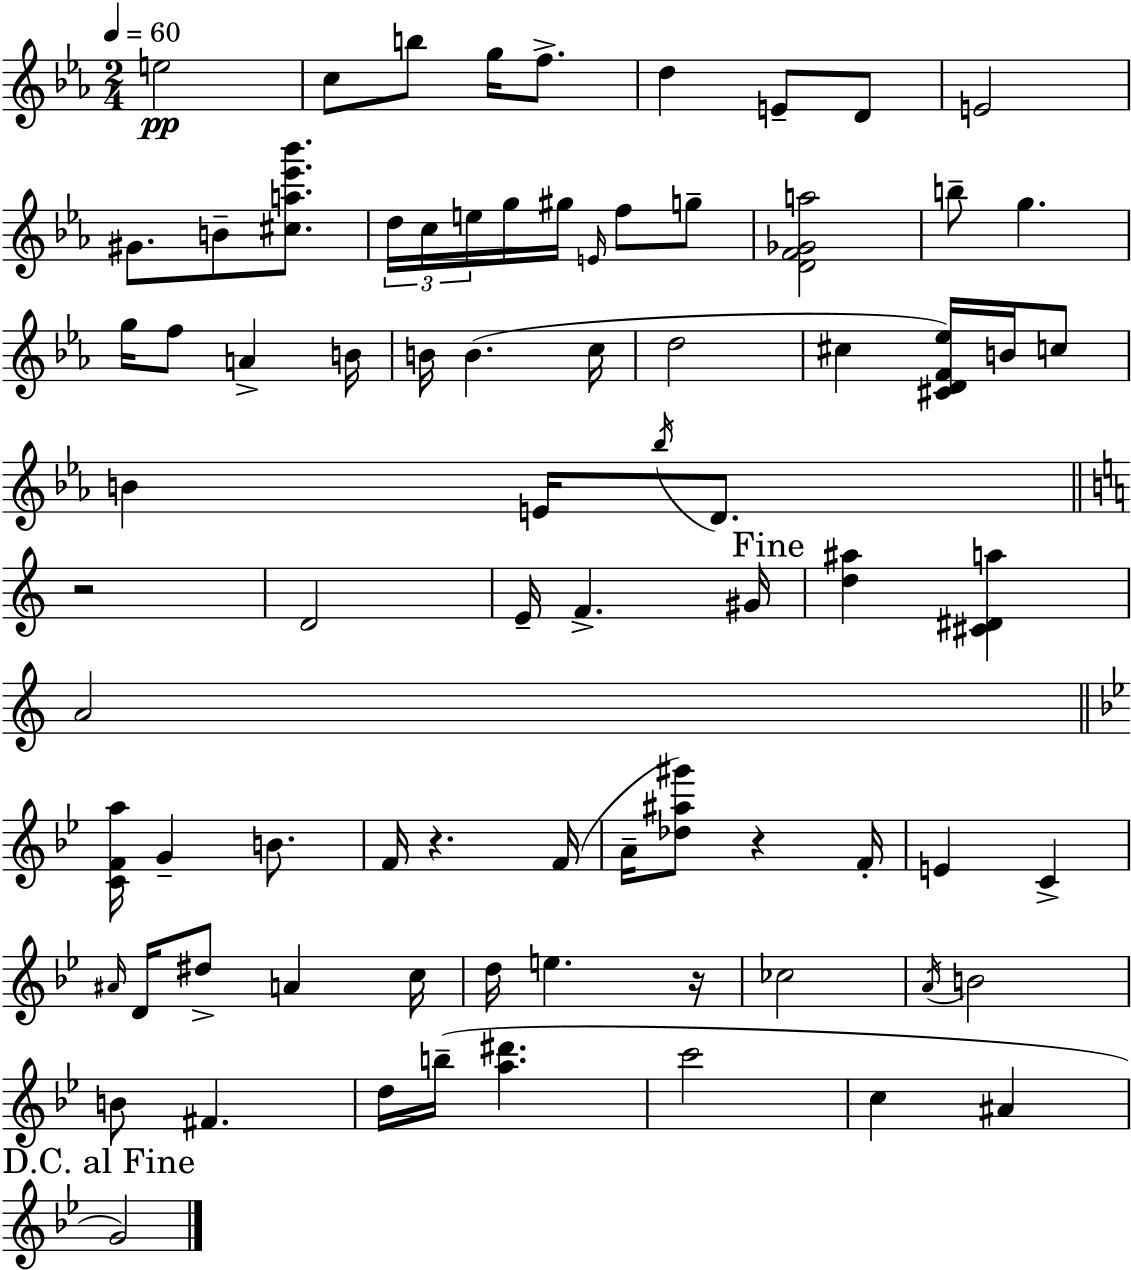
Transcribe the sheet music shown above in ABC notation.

X:1
T:
M:2/4
L:1/8
Q:1/4=60
K:Cm
!pp!=e4 | c =b g/2 !accent!f3/2 | d2 !tenuto!=E D | =E4 |
^G3/2 !tenuto!=B [^c=ae'_b']3/2 | (3d/2 c/2 =e/2 g/2 ^g/2 {=E/2} f !tenuto!=g | [DF_G=a]4 | !tenuto!=b g3 |
g/2 f !accent!=A2 =B/2 | =B/2 (=B3 c/2 | d4 | ^c2 [^CDFe]/2) =B/2 =c |
=B2 =E/2 {/_b/2} D3/2 ||
K:C
z4 | D4 | !tenuto!E/2 !accent!F3 ^G/2 "^Fine"| [d^a]2 [^C^D=a]2 |
A4 ||
K:Gm
[CFa]/2 !tenuto!G2 =B3/2 | F/2 z3 (F/2 | !tenuto!A/2 [_d^a^g']) z2 .F/2 | =E2 !accent!C2 |
{^A/2} D/2 !accent!^d =A2 c/2 | d/2 =e3 z/2 | _c4 | {/A/2} =B4 |
=B ^F3 | d/2 (!tenuto!=b/2 [a^d']3 | c'4 | c2 ^A2 |
G4) "^D.C. al Fine"|]